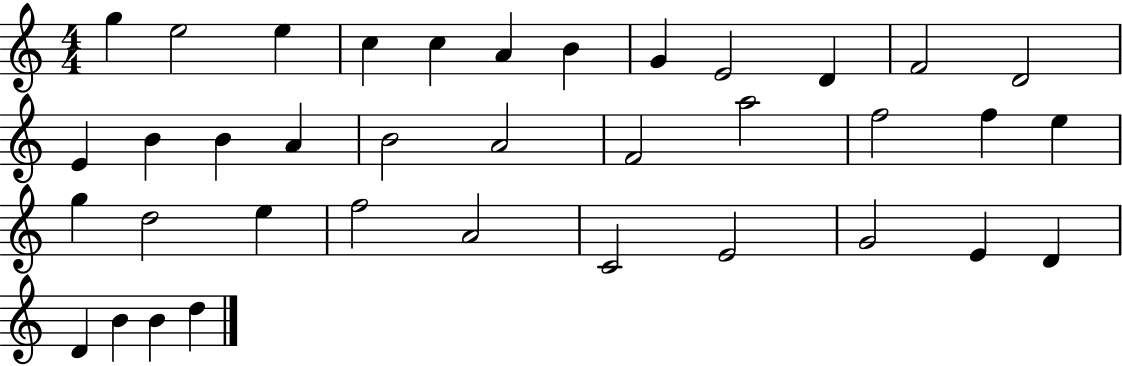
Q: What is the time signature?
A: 4/4